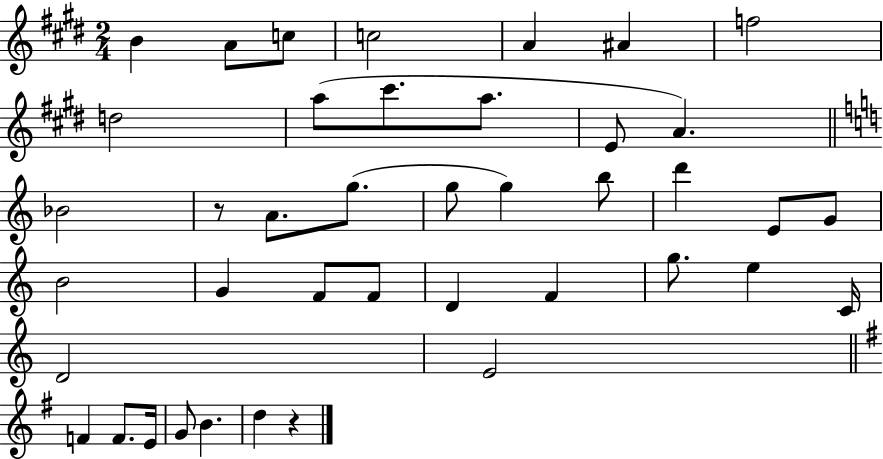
B4/q A4/e C5/e C5/h A4/q A#4/q F5/h D5/h A5/e C#6/e. A5/e. E4/e A4/q. Bb4/h R/e A4/e. G5/e. G5/e G5/q B5/e D6/q E4/e G4/e B4/h G4/q F4/e F4/e D4/q F4/q G5/e. E5/q C4/s D4/h E4/h F4/q F4/e. E4/s G4/e B4/q. D5/q R/q